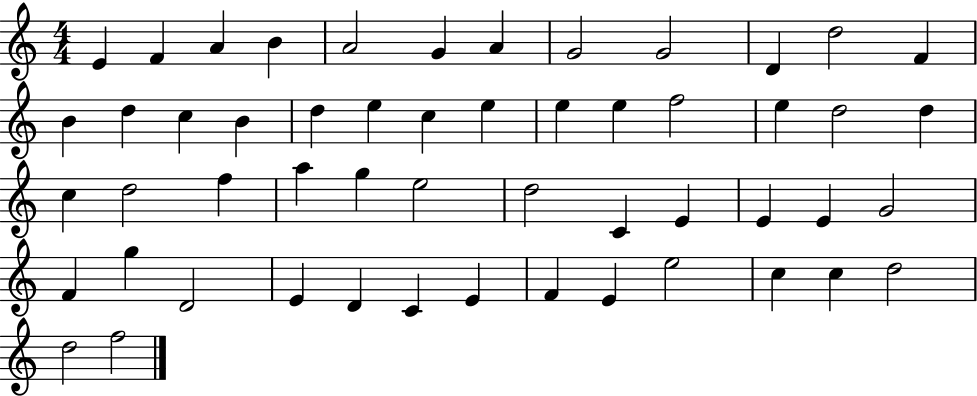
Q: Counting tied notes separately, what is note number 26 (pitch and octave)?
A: D5